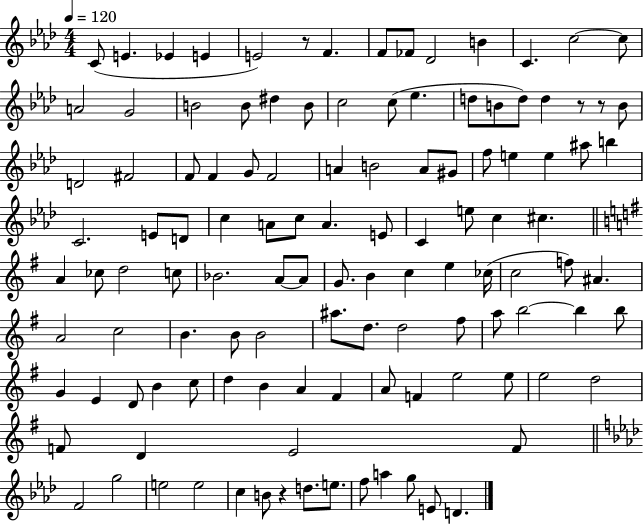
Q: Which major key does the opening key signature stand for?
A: Ab major